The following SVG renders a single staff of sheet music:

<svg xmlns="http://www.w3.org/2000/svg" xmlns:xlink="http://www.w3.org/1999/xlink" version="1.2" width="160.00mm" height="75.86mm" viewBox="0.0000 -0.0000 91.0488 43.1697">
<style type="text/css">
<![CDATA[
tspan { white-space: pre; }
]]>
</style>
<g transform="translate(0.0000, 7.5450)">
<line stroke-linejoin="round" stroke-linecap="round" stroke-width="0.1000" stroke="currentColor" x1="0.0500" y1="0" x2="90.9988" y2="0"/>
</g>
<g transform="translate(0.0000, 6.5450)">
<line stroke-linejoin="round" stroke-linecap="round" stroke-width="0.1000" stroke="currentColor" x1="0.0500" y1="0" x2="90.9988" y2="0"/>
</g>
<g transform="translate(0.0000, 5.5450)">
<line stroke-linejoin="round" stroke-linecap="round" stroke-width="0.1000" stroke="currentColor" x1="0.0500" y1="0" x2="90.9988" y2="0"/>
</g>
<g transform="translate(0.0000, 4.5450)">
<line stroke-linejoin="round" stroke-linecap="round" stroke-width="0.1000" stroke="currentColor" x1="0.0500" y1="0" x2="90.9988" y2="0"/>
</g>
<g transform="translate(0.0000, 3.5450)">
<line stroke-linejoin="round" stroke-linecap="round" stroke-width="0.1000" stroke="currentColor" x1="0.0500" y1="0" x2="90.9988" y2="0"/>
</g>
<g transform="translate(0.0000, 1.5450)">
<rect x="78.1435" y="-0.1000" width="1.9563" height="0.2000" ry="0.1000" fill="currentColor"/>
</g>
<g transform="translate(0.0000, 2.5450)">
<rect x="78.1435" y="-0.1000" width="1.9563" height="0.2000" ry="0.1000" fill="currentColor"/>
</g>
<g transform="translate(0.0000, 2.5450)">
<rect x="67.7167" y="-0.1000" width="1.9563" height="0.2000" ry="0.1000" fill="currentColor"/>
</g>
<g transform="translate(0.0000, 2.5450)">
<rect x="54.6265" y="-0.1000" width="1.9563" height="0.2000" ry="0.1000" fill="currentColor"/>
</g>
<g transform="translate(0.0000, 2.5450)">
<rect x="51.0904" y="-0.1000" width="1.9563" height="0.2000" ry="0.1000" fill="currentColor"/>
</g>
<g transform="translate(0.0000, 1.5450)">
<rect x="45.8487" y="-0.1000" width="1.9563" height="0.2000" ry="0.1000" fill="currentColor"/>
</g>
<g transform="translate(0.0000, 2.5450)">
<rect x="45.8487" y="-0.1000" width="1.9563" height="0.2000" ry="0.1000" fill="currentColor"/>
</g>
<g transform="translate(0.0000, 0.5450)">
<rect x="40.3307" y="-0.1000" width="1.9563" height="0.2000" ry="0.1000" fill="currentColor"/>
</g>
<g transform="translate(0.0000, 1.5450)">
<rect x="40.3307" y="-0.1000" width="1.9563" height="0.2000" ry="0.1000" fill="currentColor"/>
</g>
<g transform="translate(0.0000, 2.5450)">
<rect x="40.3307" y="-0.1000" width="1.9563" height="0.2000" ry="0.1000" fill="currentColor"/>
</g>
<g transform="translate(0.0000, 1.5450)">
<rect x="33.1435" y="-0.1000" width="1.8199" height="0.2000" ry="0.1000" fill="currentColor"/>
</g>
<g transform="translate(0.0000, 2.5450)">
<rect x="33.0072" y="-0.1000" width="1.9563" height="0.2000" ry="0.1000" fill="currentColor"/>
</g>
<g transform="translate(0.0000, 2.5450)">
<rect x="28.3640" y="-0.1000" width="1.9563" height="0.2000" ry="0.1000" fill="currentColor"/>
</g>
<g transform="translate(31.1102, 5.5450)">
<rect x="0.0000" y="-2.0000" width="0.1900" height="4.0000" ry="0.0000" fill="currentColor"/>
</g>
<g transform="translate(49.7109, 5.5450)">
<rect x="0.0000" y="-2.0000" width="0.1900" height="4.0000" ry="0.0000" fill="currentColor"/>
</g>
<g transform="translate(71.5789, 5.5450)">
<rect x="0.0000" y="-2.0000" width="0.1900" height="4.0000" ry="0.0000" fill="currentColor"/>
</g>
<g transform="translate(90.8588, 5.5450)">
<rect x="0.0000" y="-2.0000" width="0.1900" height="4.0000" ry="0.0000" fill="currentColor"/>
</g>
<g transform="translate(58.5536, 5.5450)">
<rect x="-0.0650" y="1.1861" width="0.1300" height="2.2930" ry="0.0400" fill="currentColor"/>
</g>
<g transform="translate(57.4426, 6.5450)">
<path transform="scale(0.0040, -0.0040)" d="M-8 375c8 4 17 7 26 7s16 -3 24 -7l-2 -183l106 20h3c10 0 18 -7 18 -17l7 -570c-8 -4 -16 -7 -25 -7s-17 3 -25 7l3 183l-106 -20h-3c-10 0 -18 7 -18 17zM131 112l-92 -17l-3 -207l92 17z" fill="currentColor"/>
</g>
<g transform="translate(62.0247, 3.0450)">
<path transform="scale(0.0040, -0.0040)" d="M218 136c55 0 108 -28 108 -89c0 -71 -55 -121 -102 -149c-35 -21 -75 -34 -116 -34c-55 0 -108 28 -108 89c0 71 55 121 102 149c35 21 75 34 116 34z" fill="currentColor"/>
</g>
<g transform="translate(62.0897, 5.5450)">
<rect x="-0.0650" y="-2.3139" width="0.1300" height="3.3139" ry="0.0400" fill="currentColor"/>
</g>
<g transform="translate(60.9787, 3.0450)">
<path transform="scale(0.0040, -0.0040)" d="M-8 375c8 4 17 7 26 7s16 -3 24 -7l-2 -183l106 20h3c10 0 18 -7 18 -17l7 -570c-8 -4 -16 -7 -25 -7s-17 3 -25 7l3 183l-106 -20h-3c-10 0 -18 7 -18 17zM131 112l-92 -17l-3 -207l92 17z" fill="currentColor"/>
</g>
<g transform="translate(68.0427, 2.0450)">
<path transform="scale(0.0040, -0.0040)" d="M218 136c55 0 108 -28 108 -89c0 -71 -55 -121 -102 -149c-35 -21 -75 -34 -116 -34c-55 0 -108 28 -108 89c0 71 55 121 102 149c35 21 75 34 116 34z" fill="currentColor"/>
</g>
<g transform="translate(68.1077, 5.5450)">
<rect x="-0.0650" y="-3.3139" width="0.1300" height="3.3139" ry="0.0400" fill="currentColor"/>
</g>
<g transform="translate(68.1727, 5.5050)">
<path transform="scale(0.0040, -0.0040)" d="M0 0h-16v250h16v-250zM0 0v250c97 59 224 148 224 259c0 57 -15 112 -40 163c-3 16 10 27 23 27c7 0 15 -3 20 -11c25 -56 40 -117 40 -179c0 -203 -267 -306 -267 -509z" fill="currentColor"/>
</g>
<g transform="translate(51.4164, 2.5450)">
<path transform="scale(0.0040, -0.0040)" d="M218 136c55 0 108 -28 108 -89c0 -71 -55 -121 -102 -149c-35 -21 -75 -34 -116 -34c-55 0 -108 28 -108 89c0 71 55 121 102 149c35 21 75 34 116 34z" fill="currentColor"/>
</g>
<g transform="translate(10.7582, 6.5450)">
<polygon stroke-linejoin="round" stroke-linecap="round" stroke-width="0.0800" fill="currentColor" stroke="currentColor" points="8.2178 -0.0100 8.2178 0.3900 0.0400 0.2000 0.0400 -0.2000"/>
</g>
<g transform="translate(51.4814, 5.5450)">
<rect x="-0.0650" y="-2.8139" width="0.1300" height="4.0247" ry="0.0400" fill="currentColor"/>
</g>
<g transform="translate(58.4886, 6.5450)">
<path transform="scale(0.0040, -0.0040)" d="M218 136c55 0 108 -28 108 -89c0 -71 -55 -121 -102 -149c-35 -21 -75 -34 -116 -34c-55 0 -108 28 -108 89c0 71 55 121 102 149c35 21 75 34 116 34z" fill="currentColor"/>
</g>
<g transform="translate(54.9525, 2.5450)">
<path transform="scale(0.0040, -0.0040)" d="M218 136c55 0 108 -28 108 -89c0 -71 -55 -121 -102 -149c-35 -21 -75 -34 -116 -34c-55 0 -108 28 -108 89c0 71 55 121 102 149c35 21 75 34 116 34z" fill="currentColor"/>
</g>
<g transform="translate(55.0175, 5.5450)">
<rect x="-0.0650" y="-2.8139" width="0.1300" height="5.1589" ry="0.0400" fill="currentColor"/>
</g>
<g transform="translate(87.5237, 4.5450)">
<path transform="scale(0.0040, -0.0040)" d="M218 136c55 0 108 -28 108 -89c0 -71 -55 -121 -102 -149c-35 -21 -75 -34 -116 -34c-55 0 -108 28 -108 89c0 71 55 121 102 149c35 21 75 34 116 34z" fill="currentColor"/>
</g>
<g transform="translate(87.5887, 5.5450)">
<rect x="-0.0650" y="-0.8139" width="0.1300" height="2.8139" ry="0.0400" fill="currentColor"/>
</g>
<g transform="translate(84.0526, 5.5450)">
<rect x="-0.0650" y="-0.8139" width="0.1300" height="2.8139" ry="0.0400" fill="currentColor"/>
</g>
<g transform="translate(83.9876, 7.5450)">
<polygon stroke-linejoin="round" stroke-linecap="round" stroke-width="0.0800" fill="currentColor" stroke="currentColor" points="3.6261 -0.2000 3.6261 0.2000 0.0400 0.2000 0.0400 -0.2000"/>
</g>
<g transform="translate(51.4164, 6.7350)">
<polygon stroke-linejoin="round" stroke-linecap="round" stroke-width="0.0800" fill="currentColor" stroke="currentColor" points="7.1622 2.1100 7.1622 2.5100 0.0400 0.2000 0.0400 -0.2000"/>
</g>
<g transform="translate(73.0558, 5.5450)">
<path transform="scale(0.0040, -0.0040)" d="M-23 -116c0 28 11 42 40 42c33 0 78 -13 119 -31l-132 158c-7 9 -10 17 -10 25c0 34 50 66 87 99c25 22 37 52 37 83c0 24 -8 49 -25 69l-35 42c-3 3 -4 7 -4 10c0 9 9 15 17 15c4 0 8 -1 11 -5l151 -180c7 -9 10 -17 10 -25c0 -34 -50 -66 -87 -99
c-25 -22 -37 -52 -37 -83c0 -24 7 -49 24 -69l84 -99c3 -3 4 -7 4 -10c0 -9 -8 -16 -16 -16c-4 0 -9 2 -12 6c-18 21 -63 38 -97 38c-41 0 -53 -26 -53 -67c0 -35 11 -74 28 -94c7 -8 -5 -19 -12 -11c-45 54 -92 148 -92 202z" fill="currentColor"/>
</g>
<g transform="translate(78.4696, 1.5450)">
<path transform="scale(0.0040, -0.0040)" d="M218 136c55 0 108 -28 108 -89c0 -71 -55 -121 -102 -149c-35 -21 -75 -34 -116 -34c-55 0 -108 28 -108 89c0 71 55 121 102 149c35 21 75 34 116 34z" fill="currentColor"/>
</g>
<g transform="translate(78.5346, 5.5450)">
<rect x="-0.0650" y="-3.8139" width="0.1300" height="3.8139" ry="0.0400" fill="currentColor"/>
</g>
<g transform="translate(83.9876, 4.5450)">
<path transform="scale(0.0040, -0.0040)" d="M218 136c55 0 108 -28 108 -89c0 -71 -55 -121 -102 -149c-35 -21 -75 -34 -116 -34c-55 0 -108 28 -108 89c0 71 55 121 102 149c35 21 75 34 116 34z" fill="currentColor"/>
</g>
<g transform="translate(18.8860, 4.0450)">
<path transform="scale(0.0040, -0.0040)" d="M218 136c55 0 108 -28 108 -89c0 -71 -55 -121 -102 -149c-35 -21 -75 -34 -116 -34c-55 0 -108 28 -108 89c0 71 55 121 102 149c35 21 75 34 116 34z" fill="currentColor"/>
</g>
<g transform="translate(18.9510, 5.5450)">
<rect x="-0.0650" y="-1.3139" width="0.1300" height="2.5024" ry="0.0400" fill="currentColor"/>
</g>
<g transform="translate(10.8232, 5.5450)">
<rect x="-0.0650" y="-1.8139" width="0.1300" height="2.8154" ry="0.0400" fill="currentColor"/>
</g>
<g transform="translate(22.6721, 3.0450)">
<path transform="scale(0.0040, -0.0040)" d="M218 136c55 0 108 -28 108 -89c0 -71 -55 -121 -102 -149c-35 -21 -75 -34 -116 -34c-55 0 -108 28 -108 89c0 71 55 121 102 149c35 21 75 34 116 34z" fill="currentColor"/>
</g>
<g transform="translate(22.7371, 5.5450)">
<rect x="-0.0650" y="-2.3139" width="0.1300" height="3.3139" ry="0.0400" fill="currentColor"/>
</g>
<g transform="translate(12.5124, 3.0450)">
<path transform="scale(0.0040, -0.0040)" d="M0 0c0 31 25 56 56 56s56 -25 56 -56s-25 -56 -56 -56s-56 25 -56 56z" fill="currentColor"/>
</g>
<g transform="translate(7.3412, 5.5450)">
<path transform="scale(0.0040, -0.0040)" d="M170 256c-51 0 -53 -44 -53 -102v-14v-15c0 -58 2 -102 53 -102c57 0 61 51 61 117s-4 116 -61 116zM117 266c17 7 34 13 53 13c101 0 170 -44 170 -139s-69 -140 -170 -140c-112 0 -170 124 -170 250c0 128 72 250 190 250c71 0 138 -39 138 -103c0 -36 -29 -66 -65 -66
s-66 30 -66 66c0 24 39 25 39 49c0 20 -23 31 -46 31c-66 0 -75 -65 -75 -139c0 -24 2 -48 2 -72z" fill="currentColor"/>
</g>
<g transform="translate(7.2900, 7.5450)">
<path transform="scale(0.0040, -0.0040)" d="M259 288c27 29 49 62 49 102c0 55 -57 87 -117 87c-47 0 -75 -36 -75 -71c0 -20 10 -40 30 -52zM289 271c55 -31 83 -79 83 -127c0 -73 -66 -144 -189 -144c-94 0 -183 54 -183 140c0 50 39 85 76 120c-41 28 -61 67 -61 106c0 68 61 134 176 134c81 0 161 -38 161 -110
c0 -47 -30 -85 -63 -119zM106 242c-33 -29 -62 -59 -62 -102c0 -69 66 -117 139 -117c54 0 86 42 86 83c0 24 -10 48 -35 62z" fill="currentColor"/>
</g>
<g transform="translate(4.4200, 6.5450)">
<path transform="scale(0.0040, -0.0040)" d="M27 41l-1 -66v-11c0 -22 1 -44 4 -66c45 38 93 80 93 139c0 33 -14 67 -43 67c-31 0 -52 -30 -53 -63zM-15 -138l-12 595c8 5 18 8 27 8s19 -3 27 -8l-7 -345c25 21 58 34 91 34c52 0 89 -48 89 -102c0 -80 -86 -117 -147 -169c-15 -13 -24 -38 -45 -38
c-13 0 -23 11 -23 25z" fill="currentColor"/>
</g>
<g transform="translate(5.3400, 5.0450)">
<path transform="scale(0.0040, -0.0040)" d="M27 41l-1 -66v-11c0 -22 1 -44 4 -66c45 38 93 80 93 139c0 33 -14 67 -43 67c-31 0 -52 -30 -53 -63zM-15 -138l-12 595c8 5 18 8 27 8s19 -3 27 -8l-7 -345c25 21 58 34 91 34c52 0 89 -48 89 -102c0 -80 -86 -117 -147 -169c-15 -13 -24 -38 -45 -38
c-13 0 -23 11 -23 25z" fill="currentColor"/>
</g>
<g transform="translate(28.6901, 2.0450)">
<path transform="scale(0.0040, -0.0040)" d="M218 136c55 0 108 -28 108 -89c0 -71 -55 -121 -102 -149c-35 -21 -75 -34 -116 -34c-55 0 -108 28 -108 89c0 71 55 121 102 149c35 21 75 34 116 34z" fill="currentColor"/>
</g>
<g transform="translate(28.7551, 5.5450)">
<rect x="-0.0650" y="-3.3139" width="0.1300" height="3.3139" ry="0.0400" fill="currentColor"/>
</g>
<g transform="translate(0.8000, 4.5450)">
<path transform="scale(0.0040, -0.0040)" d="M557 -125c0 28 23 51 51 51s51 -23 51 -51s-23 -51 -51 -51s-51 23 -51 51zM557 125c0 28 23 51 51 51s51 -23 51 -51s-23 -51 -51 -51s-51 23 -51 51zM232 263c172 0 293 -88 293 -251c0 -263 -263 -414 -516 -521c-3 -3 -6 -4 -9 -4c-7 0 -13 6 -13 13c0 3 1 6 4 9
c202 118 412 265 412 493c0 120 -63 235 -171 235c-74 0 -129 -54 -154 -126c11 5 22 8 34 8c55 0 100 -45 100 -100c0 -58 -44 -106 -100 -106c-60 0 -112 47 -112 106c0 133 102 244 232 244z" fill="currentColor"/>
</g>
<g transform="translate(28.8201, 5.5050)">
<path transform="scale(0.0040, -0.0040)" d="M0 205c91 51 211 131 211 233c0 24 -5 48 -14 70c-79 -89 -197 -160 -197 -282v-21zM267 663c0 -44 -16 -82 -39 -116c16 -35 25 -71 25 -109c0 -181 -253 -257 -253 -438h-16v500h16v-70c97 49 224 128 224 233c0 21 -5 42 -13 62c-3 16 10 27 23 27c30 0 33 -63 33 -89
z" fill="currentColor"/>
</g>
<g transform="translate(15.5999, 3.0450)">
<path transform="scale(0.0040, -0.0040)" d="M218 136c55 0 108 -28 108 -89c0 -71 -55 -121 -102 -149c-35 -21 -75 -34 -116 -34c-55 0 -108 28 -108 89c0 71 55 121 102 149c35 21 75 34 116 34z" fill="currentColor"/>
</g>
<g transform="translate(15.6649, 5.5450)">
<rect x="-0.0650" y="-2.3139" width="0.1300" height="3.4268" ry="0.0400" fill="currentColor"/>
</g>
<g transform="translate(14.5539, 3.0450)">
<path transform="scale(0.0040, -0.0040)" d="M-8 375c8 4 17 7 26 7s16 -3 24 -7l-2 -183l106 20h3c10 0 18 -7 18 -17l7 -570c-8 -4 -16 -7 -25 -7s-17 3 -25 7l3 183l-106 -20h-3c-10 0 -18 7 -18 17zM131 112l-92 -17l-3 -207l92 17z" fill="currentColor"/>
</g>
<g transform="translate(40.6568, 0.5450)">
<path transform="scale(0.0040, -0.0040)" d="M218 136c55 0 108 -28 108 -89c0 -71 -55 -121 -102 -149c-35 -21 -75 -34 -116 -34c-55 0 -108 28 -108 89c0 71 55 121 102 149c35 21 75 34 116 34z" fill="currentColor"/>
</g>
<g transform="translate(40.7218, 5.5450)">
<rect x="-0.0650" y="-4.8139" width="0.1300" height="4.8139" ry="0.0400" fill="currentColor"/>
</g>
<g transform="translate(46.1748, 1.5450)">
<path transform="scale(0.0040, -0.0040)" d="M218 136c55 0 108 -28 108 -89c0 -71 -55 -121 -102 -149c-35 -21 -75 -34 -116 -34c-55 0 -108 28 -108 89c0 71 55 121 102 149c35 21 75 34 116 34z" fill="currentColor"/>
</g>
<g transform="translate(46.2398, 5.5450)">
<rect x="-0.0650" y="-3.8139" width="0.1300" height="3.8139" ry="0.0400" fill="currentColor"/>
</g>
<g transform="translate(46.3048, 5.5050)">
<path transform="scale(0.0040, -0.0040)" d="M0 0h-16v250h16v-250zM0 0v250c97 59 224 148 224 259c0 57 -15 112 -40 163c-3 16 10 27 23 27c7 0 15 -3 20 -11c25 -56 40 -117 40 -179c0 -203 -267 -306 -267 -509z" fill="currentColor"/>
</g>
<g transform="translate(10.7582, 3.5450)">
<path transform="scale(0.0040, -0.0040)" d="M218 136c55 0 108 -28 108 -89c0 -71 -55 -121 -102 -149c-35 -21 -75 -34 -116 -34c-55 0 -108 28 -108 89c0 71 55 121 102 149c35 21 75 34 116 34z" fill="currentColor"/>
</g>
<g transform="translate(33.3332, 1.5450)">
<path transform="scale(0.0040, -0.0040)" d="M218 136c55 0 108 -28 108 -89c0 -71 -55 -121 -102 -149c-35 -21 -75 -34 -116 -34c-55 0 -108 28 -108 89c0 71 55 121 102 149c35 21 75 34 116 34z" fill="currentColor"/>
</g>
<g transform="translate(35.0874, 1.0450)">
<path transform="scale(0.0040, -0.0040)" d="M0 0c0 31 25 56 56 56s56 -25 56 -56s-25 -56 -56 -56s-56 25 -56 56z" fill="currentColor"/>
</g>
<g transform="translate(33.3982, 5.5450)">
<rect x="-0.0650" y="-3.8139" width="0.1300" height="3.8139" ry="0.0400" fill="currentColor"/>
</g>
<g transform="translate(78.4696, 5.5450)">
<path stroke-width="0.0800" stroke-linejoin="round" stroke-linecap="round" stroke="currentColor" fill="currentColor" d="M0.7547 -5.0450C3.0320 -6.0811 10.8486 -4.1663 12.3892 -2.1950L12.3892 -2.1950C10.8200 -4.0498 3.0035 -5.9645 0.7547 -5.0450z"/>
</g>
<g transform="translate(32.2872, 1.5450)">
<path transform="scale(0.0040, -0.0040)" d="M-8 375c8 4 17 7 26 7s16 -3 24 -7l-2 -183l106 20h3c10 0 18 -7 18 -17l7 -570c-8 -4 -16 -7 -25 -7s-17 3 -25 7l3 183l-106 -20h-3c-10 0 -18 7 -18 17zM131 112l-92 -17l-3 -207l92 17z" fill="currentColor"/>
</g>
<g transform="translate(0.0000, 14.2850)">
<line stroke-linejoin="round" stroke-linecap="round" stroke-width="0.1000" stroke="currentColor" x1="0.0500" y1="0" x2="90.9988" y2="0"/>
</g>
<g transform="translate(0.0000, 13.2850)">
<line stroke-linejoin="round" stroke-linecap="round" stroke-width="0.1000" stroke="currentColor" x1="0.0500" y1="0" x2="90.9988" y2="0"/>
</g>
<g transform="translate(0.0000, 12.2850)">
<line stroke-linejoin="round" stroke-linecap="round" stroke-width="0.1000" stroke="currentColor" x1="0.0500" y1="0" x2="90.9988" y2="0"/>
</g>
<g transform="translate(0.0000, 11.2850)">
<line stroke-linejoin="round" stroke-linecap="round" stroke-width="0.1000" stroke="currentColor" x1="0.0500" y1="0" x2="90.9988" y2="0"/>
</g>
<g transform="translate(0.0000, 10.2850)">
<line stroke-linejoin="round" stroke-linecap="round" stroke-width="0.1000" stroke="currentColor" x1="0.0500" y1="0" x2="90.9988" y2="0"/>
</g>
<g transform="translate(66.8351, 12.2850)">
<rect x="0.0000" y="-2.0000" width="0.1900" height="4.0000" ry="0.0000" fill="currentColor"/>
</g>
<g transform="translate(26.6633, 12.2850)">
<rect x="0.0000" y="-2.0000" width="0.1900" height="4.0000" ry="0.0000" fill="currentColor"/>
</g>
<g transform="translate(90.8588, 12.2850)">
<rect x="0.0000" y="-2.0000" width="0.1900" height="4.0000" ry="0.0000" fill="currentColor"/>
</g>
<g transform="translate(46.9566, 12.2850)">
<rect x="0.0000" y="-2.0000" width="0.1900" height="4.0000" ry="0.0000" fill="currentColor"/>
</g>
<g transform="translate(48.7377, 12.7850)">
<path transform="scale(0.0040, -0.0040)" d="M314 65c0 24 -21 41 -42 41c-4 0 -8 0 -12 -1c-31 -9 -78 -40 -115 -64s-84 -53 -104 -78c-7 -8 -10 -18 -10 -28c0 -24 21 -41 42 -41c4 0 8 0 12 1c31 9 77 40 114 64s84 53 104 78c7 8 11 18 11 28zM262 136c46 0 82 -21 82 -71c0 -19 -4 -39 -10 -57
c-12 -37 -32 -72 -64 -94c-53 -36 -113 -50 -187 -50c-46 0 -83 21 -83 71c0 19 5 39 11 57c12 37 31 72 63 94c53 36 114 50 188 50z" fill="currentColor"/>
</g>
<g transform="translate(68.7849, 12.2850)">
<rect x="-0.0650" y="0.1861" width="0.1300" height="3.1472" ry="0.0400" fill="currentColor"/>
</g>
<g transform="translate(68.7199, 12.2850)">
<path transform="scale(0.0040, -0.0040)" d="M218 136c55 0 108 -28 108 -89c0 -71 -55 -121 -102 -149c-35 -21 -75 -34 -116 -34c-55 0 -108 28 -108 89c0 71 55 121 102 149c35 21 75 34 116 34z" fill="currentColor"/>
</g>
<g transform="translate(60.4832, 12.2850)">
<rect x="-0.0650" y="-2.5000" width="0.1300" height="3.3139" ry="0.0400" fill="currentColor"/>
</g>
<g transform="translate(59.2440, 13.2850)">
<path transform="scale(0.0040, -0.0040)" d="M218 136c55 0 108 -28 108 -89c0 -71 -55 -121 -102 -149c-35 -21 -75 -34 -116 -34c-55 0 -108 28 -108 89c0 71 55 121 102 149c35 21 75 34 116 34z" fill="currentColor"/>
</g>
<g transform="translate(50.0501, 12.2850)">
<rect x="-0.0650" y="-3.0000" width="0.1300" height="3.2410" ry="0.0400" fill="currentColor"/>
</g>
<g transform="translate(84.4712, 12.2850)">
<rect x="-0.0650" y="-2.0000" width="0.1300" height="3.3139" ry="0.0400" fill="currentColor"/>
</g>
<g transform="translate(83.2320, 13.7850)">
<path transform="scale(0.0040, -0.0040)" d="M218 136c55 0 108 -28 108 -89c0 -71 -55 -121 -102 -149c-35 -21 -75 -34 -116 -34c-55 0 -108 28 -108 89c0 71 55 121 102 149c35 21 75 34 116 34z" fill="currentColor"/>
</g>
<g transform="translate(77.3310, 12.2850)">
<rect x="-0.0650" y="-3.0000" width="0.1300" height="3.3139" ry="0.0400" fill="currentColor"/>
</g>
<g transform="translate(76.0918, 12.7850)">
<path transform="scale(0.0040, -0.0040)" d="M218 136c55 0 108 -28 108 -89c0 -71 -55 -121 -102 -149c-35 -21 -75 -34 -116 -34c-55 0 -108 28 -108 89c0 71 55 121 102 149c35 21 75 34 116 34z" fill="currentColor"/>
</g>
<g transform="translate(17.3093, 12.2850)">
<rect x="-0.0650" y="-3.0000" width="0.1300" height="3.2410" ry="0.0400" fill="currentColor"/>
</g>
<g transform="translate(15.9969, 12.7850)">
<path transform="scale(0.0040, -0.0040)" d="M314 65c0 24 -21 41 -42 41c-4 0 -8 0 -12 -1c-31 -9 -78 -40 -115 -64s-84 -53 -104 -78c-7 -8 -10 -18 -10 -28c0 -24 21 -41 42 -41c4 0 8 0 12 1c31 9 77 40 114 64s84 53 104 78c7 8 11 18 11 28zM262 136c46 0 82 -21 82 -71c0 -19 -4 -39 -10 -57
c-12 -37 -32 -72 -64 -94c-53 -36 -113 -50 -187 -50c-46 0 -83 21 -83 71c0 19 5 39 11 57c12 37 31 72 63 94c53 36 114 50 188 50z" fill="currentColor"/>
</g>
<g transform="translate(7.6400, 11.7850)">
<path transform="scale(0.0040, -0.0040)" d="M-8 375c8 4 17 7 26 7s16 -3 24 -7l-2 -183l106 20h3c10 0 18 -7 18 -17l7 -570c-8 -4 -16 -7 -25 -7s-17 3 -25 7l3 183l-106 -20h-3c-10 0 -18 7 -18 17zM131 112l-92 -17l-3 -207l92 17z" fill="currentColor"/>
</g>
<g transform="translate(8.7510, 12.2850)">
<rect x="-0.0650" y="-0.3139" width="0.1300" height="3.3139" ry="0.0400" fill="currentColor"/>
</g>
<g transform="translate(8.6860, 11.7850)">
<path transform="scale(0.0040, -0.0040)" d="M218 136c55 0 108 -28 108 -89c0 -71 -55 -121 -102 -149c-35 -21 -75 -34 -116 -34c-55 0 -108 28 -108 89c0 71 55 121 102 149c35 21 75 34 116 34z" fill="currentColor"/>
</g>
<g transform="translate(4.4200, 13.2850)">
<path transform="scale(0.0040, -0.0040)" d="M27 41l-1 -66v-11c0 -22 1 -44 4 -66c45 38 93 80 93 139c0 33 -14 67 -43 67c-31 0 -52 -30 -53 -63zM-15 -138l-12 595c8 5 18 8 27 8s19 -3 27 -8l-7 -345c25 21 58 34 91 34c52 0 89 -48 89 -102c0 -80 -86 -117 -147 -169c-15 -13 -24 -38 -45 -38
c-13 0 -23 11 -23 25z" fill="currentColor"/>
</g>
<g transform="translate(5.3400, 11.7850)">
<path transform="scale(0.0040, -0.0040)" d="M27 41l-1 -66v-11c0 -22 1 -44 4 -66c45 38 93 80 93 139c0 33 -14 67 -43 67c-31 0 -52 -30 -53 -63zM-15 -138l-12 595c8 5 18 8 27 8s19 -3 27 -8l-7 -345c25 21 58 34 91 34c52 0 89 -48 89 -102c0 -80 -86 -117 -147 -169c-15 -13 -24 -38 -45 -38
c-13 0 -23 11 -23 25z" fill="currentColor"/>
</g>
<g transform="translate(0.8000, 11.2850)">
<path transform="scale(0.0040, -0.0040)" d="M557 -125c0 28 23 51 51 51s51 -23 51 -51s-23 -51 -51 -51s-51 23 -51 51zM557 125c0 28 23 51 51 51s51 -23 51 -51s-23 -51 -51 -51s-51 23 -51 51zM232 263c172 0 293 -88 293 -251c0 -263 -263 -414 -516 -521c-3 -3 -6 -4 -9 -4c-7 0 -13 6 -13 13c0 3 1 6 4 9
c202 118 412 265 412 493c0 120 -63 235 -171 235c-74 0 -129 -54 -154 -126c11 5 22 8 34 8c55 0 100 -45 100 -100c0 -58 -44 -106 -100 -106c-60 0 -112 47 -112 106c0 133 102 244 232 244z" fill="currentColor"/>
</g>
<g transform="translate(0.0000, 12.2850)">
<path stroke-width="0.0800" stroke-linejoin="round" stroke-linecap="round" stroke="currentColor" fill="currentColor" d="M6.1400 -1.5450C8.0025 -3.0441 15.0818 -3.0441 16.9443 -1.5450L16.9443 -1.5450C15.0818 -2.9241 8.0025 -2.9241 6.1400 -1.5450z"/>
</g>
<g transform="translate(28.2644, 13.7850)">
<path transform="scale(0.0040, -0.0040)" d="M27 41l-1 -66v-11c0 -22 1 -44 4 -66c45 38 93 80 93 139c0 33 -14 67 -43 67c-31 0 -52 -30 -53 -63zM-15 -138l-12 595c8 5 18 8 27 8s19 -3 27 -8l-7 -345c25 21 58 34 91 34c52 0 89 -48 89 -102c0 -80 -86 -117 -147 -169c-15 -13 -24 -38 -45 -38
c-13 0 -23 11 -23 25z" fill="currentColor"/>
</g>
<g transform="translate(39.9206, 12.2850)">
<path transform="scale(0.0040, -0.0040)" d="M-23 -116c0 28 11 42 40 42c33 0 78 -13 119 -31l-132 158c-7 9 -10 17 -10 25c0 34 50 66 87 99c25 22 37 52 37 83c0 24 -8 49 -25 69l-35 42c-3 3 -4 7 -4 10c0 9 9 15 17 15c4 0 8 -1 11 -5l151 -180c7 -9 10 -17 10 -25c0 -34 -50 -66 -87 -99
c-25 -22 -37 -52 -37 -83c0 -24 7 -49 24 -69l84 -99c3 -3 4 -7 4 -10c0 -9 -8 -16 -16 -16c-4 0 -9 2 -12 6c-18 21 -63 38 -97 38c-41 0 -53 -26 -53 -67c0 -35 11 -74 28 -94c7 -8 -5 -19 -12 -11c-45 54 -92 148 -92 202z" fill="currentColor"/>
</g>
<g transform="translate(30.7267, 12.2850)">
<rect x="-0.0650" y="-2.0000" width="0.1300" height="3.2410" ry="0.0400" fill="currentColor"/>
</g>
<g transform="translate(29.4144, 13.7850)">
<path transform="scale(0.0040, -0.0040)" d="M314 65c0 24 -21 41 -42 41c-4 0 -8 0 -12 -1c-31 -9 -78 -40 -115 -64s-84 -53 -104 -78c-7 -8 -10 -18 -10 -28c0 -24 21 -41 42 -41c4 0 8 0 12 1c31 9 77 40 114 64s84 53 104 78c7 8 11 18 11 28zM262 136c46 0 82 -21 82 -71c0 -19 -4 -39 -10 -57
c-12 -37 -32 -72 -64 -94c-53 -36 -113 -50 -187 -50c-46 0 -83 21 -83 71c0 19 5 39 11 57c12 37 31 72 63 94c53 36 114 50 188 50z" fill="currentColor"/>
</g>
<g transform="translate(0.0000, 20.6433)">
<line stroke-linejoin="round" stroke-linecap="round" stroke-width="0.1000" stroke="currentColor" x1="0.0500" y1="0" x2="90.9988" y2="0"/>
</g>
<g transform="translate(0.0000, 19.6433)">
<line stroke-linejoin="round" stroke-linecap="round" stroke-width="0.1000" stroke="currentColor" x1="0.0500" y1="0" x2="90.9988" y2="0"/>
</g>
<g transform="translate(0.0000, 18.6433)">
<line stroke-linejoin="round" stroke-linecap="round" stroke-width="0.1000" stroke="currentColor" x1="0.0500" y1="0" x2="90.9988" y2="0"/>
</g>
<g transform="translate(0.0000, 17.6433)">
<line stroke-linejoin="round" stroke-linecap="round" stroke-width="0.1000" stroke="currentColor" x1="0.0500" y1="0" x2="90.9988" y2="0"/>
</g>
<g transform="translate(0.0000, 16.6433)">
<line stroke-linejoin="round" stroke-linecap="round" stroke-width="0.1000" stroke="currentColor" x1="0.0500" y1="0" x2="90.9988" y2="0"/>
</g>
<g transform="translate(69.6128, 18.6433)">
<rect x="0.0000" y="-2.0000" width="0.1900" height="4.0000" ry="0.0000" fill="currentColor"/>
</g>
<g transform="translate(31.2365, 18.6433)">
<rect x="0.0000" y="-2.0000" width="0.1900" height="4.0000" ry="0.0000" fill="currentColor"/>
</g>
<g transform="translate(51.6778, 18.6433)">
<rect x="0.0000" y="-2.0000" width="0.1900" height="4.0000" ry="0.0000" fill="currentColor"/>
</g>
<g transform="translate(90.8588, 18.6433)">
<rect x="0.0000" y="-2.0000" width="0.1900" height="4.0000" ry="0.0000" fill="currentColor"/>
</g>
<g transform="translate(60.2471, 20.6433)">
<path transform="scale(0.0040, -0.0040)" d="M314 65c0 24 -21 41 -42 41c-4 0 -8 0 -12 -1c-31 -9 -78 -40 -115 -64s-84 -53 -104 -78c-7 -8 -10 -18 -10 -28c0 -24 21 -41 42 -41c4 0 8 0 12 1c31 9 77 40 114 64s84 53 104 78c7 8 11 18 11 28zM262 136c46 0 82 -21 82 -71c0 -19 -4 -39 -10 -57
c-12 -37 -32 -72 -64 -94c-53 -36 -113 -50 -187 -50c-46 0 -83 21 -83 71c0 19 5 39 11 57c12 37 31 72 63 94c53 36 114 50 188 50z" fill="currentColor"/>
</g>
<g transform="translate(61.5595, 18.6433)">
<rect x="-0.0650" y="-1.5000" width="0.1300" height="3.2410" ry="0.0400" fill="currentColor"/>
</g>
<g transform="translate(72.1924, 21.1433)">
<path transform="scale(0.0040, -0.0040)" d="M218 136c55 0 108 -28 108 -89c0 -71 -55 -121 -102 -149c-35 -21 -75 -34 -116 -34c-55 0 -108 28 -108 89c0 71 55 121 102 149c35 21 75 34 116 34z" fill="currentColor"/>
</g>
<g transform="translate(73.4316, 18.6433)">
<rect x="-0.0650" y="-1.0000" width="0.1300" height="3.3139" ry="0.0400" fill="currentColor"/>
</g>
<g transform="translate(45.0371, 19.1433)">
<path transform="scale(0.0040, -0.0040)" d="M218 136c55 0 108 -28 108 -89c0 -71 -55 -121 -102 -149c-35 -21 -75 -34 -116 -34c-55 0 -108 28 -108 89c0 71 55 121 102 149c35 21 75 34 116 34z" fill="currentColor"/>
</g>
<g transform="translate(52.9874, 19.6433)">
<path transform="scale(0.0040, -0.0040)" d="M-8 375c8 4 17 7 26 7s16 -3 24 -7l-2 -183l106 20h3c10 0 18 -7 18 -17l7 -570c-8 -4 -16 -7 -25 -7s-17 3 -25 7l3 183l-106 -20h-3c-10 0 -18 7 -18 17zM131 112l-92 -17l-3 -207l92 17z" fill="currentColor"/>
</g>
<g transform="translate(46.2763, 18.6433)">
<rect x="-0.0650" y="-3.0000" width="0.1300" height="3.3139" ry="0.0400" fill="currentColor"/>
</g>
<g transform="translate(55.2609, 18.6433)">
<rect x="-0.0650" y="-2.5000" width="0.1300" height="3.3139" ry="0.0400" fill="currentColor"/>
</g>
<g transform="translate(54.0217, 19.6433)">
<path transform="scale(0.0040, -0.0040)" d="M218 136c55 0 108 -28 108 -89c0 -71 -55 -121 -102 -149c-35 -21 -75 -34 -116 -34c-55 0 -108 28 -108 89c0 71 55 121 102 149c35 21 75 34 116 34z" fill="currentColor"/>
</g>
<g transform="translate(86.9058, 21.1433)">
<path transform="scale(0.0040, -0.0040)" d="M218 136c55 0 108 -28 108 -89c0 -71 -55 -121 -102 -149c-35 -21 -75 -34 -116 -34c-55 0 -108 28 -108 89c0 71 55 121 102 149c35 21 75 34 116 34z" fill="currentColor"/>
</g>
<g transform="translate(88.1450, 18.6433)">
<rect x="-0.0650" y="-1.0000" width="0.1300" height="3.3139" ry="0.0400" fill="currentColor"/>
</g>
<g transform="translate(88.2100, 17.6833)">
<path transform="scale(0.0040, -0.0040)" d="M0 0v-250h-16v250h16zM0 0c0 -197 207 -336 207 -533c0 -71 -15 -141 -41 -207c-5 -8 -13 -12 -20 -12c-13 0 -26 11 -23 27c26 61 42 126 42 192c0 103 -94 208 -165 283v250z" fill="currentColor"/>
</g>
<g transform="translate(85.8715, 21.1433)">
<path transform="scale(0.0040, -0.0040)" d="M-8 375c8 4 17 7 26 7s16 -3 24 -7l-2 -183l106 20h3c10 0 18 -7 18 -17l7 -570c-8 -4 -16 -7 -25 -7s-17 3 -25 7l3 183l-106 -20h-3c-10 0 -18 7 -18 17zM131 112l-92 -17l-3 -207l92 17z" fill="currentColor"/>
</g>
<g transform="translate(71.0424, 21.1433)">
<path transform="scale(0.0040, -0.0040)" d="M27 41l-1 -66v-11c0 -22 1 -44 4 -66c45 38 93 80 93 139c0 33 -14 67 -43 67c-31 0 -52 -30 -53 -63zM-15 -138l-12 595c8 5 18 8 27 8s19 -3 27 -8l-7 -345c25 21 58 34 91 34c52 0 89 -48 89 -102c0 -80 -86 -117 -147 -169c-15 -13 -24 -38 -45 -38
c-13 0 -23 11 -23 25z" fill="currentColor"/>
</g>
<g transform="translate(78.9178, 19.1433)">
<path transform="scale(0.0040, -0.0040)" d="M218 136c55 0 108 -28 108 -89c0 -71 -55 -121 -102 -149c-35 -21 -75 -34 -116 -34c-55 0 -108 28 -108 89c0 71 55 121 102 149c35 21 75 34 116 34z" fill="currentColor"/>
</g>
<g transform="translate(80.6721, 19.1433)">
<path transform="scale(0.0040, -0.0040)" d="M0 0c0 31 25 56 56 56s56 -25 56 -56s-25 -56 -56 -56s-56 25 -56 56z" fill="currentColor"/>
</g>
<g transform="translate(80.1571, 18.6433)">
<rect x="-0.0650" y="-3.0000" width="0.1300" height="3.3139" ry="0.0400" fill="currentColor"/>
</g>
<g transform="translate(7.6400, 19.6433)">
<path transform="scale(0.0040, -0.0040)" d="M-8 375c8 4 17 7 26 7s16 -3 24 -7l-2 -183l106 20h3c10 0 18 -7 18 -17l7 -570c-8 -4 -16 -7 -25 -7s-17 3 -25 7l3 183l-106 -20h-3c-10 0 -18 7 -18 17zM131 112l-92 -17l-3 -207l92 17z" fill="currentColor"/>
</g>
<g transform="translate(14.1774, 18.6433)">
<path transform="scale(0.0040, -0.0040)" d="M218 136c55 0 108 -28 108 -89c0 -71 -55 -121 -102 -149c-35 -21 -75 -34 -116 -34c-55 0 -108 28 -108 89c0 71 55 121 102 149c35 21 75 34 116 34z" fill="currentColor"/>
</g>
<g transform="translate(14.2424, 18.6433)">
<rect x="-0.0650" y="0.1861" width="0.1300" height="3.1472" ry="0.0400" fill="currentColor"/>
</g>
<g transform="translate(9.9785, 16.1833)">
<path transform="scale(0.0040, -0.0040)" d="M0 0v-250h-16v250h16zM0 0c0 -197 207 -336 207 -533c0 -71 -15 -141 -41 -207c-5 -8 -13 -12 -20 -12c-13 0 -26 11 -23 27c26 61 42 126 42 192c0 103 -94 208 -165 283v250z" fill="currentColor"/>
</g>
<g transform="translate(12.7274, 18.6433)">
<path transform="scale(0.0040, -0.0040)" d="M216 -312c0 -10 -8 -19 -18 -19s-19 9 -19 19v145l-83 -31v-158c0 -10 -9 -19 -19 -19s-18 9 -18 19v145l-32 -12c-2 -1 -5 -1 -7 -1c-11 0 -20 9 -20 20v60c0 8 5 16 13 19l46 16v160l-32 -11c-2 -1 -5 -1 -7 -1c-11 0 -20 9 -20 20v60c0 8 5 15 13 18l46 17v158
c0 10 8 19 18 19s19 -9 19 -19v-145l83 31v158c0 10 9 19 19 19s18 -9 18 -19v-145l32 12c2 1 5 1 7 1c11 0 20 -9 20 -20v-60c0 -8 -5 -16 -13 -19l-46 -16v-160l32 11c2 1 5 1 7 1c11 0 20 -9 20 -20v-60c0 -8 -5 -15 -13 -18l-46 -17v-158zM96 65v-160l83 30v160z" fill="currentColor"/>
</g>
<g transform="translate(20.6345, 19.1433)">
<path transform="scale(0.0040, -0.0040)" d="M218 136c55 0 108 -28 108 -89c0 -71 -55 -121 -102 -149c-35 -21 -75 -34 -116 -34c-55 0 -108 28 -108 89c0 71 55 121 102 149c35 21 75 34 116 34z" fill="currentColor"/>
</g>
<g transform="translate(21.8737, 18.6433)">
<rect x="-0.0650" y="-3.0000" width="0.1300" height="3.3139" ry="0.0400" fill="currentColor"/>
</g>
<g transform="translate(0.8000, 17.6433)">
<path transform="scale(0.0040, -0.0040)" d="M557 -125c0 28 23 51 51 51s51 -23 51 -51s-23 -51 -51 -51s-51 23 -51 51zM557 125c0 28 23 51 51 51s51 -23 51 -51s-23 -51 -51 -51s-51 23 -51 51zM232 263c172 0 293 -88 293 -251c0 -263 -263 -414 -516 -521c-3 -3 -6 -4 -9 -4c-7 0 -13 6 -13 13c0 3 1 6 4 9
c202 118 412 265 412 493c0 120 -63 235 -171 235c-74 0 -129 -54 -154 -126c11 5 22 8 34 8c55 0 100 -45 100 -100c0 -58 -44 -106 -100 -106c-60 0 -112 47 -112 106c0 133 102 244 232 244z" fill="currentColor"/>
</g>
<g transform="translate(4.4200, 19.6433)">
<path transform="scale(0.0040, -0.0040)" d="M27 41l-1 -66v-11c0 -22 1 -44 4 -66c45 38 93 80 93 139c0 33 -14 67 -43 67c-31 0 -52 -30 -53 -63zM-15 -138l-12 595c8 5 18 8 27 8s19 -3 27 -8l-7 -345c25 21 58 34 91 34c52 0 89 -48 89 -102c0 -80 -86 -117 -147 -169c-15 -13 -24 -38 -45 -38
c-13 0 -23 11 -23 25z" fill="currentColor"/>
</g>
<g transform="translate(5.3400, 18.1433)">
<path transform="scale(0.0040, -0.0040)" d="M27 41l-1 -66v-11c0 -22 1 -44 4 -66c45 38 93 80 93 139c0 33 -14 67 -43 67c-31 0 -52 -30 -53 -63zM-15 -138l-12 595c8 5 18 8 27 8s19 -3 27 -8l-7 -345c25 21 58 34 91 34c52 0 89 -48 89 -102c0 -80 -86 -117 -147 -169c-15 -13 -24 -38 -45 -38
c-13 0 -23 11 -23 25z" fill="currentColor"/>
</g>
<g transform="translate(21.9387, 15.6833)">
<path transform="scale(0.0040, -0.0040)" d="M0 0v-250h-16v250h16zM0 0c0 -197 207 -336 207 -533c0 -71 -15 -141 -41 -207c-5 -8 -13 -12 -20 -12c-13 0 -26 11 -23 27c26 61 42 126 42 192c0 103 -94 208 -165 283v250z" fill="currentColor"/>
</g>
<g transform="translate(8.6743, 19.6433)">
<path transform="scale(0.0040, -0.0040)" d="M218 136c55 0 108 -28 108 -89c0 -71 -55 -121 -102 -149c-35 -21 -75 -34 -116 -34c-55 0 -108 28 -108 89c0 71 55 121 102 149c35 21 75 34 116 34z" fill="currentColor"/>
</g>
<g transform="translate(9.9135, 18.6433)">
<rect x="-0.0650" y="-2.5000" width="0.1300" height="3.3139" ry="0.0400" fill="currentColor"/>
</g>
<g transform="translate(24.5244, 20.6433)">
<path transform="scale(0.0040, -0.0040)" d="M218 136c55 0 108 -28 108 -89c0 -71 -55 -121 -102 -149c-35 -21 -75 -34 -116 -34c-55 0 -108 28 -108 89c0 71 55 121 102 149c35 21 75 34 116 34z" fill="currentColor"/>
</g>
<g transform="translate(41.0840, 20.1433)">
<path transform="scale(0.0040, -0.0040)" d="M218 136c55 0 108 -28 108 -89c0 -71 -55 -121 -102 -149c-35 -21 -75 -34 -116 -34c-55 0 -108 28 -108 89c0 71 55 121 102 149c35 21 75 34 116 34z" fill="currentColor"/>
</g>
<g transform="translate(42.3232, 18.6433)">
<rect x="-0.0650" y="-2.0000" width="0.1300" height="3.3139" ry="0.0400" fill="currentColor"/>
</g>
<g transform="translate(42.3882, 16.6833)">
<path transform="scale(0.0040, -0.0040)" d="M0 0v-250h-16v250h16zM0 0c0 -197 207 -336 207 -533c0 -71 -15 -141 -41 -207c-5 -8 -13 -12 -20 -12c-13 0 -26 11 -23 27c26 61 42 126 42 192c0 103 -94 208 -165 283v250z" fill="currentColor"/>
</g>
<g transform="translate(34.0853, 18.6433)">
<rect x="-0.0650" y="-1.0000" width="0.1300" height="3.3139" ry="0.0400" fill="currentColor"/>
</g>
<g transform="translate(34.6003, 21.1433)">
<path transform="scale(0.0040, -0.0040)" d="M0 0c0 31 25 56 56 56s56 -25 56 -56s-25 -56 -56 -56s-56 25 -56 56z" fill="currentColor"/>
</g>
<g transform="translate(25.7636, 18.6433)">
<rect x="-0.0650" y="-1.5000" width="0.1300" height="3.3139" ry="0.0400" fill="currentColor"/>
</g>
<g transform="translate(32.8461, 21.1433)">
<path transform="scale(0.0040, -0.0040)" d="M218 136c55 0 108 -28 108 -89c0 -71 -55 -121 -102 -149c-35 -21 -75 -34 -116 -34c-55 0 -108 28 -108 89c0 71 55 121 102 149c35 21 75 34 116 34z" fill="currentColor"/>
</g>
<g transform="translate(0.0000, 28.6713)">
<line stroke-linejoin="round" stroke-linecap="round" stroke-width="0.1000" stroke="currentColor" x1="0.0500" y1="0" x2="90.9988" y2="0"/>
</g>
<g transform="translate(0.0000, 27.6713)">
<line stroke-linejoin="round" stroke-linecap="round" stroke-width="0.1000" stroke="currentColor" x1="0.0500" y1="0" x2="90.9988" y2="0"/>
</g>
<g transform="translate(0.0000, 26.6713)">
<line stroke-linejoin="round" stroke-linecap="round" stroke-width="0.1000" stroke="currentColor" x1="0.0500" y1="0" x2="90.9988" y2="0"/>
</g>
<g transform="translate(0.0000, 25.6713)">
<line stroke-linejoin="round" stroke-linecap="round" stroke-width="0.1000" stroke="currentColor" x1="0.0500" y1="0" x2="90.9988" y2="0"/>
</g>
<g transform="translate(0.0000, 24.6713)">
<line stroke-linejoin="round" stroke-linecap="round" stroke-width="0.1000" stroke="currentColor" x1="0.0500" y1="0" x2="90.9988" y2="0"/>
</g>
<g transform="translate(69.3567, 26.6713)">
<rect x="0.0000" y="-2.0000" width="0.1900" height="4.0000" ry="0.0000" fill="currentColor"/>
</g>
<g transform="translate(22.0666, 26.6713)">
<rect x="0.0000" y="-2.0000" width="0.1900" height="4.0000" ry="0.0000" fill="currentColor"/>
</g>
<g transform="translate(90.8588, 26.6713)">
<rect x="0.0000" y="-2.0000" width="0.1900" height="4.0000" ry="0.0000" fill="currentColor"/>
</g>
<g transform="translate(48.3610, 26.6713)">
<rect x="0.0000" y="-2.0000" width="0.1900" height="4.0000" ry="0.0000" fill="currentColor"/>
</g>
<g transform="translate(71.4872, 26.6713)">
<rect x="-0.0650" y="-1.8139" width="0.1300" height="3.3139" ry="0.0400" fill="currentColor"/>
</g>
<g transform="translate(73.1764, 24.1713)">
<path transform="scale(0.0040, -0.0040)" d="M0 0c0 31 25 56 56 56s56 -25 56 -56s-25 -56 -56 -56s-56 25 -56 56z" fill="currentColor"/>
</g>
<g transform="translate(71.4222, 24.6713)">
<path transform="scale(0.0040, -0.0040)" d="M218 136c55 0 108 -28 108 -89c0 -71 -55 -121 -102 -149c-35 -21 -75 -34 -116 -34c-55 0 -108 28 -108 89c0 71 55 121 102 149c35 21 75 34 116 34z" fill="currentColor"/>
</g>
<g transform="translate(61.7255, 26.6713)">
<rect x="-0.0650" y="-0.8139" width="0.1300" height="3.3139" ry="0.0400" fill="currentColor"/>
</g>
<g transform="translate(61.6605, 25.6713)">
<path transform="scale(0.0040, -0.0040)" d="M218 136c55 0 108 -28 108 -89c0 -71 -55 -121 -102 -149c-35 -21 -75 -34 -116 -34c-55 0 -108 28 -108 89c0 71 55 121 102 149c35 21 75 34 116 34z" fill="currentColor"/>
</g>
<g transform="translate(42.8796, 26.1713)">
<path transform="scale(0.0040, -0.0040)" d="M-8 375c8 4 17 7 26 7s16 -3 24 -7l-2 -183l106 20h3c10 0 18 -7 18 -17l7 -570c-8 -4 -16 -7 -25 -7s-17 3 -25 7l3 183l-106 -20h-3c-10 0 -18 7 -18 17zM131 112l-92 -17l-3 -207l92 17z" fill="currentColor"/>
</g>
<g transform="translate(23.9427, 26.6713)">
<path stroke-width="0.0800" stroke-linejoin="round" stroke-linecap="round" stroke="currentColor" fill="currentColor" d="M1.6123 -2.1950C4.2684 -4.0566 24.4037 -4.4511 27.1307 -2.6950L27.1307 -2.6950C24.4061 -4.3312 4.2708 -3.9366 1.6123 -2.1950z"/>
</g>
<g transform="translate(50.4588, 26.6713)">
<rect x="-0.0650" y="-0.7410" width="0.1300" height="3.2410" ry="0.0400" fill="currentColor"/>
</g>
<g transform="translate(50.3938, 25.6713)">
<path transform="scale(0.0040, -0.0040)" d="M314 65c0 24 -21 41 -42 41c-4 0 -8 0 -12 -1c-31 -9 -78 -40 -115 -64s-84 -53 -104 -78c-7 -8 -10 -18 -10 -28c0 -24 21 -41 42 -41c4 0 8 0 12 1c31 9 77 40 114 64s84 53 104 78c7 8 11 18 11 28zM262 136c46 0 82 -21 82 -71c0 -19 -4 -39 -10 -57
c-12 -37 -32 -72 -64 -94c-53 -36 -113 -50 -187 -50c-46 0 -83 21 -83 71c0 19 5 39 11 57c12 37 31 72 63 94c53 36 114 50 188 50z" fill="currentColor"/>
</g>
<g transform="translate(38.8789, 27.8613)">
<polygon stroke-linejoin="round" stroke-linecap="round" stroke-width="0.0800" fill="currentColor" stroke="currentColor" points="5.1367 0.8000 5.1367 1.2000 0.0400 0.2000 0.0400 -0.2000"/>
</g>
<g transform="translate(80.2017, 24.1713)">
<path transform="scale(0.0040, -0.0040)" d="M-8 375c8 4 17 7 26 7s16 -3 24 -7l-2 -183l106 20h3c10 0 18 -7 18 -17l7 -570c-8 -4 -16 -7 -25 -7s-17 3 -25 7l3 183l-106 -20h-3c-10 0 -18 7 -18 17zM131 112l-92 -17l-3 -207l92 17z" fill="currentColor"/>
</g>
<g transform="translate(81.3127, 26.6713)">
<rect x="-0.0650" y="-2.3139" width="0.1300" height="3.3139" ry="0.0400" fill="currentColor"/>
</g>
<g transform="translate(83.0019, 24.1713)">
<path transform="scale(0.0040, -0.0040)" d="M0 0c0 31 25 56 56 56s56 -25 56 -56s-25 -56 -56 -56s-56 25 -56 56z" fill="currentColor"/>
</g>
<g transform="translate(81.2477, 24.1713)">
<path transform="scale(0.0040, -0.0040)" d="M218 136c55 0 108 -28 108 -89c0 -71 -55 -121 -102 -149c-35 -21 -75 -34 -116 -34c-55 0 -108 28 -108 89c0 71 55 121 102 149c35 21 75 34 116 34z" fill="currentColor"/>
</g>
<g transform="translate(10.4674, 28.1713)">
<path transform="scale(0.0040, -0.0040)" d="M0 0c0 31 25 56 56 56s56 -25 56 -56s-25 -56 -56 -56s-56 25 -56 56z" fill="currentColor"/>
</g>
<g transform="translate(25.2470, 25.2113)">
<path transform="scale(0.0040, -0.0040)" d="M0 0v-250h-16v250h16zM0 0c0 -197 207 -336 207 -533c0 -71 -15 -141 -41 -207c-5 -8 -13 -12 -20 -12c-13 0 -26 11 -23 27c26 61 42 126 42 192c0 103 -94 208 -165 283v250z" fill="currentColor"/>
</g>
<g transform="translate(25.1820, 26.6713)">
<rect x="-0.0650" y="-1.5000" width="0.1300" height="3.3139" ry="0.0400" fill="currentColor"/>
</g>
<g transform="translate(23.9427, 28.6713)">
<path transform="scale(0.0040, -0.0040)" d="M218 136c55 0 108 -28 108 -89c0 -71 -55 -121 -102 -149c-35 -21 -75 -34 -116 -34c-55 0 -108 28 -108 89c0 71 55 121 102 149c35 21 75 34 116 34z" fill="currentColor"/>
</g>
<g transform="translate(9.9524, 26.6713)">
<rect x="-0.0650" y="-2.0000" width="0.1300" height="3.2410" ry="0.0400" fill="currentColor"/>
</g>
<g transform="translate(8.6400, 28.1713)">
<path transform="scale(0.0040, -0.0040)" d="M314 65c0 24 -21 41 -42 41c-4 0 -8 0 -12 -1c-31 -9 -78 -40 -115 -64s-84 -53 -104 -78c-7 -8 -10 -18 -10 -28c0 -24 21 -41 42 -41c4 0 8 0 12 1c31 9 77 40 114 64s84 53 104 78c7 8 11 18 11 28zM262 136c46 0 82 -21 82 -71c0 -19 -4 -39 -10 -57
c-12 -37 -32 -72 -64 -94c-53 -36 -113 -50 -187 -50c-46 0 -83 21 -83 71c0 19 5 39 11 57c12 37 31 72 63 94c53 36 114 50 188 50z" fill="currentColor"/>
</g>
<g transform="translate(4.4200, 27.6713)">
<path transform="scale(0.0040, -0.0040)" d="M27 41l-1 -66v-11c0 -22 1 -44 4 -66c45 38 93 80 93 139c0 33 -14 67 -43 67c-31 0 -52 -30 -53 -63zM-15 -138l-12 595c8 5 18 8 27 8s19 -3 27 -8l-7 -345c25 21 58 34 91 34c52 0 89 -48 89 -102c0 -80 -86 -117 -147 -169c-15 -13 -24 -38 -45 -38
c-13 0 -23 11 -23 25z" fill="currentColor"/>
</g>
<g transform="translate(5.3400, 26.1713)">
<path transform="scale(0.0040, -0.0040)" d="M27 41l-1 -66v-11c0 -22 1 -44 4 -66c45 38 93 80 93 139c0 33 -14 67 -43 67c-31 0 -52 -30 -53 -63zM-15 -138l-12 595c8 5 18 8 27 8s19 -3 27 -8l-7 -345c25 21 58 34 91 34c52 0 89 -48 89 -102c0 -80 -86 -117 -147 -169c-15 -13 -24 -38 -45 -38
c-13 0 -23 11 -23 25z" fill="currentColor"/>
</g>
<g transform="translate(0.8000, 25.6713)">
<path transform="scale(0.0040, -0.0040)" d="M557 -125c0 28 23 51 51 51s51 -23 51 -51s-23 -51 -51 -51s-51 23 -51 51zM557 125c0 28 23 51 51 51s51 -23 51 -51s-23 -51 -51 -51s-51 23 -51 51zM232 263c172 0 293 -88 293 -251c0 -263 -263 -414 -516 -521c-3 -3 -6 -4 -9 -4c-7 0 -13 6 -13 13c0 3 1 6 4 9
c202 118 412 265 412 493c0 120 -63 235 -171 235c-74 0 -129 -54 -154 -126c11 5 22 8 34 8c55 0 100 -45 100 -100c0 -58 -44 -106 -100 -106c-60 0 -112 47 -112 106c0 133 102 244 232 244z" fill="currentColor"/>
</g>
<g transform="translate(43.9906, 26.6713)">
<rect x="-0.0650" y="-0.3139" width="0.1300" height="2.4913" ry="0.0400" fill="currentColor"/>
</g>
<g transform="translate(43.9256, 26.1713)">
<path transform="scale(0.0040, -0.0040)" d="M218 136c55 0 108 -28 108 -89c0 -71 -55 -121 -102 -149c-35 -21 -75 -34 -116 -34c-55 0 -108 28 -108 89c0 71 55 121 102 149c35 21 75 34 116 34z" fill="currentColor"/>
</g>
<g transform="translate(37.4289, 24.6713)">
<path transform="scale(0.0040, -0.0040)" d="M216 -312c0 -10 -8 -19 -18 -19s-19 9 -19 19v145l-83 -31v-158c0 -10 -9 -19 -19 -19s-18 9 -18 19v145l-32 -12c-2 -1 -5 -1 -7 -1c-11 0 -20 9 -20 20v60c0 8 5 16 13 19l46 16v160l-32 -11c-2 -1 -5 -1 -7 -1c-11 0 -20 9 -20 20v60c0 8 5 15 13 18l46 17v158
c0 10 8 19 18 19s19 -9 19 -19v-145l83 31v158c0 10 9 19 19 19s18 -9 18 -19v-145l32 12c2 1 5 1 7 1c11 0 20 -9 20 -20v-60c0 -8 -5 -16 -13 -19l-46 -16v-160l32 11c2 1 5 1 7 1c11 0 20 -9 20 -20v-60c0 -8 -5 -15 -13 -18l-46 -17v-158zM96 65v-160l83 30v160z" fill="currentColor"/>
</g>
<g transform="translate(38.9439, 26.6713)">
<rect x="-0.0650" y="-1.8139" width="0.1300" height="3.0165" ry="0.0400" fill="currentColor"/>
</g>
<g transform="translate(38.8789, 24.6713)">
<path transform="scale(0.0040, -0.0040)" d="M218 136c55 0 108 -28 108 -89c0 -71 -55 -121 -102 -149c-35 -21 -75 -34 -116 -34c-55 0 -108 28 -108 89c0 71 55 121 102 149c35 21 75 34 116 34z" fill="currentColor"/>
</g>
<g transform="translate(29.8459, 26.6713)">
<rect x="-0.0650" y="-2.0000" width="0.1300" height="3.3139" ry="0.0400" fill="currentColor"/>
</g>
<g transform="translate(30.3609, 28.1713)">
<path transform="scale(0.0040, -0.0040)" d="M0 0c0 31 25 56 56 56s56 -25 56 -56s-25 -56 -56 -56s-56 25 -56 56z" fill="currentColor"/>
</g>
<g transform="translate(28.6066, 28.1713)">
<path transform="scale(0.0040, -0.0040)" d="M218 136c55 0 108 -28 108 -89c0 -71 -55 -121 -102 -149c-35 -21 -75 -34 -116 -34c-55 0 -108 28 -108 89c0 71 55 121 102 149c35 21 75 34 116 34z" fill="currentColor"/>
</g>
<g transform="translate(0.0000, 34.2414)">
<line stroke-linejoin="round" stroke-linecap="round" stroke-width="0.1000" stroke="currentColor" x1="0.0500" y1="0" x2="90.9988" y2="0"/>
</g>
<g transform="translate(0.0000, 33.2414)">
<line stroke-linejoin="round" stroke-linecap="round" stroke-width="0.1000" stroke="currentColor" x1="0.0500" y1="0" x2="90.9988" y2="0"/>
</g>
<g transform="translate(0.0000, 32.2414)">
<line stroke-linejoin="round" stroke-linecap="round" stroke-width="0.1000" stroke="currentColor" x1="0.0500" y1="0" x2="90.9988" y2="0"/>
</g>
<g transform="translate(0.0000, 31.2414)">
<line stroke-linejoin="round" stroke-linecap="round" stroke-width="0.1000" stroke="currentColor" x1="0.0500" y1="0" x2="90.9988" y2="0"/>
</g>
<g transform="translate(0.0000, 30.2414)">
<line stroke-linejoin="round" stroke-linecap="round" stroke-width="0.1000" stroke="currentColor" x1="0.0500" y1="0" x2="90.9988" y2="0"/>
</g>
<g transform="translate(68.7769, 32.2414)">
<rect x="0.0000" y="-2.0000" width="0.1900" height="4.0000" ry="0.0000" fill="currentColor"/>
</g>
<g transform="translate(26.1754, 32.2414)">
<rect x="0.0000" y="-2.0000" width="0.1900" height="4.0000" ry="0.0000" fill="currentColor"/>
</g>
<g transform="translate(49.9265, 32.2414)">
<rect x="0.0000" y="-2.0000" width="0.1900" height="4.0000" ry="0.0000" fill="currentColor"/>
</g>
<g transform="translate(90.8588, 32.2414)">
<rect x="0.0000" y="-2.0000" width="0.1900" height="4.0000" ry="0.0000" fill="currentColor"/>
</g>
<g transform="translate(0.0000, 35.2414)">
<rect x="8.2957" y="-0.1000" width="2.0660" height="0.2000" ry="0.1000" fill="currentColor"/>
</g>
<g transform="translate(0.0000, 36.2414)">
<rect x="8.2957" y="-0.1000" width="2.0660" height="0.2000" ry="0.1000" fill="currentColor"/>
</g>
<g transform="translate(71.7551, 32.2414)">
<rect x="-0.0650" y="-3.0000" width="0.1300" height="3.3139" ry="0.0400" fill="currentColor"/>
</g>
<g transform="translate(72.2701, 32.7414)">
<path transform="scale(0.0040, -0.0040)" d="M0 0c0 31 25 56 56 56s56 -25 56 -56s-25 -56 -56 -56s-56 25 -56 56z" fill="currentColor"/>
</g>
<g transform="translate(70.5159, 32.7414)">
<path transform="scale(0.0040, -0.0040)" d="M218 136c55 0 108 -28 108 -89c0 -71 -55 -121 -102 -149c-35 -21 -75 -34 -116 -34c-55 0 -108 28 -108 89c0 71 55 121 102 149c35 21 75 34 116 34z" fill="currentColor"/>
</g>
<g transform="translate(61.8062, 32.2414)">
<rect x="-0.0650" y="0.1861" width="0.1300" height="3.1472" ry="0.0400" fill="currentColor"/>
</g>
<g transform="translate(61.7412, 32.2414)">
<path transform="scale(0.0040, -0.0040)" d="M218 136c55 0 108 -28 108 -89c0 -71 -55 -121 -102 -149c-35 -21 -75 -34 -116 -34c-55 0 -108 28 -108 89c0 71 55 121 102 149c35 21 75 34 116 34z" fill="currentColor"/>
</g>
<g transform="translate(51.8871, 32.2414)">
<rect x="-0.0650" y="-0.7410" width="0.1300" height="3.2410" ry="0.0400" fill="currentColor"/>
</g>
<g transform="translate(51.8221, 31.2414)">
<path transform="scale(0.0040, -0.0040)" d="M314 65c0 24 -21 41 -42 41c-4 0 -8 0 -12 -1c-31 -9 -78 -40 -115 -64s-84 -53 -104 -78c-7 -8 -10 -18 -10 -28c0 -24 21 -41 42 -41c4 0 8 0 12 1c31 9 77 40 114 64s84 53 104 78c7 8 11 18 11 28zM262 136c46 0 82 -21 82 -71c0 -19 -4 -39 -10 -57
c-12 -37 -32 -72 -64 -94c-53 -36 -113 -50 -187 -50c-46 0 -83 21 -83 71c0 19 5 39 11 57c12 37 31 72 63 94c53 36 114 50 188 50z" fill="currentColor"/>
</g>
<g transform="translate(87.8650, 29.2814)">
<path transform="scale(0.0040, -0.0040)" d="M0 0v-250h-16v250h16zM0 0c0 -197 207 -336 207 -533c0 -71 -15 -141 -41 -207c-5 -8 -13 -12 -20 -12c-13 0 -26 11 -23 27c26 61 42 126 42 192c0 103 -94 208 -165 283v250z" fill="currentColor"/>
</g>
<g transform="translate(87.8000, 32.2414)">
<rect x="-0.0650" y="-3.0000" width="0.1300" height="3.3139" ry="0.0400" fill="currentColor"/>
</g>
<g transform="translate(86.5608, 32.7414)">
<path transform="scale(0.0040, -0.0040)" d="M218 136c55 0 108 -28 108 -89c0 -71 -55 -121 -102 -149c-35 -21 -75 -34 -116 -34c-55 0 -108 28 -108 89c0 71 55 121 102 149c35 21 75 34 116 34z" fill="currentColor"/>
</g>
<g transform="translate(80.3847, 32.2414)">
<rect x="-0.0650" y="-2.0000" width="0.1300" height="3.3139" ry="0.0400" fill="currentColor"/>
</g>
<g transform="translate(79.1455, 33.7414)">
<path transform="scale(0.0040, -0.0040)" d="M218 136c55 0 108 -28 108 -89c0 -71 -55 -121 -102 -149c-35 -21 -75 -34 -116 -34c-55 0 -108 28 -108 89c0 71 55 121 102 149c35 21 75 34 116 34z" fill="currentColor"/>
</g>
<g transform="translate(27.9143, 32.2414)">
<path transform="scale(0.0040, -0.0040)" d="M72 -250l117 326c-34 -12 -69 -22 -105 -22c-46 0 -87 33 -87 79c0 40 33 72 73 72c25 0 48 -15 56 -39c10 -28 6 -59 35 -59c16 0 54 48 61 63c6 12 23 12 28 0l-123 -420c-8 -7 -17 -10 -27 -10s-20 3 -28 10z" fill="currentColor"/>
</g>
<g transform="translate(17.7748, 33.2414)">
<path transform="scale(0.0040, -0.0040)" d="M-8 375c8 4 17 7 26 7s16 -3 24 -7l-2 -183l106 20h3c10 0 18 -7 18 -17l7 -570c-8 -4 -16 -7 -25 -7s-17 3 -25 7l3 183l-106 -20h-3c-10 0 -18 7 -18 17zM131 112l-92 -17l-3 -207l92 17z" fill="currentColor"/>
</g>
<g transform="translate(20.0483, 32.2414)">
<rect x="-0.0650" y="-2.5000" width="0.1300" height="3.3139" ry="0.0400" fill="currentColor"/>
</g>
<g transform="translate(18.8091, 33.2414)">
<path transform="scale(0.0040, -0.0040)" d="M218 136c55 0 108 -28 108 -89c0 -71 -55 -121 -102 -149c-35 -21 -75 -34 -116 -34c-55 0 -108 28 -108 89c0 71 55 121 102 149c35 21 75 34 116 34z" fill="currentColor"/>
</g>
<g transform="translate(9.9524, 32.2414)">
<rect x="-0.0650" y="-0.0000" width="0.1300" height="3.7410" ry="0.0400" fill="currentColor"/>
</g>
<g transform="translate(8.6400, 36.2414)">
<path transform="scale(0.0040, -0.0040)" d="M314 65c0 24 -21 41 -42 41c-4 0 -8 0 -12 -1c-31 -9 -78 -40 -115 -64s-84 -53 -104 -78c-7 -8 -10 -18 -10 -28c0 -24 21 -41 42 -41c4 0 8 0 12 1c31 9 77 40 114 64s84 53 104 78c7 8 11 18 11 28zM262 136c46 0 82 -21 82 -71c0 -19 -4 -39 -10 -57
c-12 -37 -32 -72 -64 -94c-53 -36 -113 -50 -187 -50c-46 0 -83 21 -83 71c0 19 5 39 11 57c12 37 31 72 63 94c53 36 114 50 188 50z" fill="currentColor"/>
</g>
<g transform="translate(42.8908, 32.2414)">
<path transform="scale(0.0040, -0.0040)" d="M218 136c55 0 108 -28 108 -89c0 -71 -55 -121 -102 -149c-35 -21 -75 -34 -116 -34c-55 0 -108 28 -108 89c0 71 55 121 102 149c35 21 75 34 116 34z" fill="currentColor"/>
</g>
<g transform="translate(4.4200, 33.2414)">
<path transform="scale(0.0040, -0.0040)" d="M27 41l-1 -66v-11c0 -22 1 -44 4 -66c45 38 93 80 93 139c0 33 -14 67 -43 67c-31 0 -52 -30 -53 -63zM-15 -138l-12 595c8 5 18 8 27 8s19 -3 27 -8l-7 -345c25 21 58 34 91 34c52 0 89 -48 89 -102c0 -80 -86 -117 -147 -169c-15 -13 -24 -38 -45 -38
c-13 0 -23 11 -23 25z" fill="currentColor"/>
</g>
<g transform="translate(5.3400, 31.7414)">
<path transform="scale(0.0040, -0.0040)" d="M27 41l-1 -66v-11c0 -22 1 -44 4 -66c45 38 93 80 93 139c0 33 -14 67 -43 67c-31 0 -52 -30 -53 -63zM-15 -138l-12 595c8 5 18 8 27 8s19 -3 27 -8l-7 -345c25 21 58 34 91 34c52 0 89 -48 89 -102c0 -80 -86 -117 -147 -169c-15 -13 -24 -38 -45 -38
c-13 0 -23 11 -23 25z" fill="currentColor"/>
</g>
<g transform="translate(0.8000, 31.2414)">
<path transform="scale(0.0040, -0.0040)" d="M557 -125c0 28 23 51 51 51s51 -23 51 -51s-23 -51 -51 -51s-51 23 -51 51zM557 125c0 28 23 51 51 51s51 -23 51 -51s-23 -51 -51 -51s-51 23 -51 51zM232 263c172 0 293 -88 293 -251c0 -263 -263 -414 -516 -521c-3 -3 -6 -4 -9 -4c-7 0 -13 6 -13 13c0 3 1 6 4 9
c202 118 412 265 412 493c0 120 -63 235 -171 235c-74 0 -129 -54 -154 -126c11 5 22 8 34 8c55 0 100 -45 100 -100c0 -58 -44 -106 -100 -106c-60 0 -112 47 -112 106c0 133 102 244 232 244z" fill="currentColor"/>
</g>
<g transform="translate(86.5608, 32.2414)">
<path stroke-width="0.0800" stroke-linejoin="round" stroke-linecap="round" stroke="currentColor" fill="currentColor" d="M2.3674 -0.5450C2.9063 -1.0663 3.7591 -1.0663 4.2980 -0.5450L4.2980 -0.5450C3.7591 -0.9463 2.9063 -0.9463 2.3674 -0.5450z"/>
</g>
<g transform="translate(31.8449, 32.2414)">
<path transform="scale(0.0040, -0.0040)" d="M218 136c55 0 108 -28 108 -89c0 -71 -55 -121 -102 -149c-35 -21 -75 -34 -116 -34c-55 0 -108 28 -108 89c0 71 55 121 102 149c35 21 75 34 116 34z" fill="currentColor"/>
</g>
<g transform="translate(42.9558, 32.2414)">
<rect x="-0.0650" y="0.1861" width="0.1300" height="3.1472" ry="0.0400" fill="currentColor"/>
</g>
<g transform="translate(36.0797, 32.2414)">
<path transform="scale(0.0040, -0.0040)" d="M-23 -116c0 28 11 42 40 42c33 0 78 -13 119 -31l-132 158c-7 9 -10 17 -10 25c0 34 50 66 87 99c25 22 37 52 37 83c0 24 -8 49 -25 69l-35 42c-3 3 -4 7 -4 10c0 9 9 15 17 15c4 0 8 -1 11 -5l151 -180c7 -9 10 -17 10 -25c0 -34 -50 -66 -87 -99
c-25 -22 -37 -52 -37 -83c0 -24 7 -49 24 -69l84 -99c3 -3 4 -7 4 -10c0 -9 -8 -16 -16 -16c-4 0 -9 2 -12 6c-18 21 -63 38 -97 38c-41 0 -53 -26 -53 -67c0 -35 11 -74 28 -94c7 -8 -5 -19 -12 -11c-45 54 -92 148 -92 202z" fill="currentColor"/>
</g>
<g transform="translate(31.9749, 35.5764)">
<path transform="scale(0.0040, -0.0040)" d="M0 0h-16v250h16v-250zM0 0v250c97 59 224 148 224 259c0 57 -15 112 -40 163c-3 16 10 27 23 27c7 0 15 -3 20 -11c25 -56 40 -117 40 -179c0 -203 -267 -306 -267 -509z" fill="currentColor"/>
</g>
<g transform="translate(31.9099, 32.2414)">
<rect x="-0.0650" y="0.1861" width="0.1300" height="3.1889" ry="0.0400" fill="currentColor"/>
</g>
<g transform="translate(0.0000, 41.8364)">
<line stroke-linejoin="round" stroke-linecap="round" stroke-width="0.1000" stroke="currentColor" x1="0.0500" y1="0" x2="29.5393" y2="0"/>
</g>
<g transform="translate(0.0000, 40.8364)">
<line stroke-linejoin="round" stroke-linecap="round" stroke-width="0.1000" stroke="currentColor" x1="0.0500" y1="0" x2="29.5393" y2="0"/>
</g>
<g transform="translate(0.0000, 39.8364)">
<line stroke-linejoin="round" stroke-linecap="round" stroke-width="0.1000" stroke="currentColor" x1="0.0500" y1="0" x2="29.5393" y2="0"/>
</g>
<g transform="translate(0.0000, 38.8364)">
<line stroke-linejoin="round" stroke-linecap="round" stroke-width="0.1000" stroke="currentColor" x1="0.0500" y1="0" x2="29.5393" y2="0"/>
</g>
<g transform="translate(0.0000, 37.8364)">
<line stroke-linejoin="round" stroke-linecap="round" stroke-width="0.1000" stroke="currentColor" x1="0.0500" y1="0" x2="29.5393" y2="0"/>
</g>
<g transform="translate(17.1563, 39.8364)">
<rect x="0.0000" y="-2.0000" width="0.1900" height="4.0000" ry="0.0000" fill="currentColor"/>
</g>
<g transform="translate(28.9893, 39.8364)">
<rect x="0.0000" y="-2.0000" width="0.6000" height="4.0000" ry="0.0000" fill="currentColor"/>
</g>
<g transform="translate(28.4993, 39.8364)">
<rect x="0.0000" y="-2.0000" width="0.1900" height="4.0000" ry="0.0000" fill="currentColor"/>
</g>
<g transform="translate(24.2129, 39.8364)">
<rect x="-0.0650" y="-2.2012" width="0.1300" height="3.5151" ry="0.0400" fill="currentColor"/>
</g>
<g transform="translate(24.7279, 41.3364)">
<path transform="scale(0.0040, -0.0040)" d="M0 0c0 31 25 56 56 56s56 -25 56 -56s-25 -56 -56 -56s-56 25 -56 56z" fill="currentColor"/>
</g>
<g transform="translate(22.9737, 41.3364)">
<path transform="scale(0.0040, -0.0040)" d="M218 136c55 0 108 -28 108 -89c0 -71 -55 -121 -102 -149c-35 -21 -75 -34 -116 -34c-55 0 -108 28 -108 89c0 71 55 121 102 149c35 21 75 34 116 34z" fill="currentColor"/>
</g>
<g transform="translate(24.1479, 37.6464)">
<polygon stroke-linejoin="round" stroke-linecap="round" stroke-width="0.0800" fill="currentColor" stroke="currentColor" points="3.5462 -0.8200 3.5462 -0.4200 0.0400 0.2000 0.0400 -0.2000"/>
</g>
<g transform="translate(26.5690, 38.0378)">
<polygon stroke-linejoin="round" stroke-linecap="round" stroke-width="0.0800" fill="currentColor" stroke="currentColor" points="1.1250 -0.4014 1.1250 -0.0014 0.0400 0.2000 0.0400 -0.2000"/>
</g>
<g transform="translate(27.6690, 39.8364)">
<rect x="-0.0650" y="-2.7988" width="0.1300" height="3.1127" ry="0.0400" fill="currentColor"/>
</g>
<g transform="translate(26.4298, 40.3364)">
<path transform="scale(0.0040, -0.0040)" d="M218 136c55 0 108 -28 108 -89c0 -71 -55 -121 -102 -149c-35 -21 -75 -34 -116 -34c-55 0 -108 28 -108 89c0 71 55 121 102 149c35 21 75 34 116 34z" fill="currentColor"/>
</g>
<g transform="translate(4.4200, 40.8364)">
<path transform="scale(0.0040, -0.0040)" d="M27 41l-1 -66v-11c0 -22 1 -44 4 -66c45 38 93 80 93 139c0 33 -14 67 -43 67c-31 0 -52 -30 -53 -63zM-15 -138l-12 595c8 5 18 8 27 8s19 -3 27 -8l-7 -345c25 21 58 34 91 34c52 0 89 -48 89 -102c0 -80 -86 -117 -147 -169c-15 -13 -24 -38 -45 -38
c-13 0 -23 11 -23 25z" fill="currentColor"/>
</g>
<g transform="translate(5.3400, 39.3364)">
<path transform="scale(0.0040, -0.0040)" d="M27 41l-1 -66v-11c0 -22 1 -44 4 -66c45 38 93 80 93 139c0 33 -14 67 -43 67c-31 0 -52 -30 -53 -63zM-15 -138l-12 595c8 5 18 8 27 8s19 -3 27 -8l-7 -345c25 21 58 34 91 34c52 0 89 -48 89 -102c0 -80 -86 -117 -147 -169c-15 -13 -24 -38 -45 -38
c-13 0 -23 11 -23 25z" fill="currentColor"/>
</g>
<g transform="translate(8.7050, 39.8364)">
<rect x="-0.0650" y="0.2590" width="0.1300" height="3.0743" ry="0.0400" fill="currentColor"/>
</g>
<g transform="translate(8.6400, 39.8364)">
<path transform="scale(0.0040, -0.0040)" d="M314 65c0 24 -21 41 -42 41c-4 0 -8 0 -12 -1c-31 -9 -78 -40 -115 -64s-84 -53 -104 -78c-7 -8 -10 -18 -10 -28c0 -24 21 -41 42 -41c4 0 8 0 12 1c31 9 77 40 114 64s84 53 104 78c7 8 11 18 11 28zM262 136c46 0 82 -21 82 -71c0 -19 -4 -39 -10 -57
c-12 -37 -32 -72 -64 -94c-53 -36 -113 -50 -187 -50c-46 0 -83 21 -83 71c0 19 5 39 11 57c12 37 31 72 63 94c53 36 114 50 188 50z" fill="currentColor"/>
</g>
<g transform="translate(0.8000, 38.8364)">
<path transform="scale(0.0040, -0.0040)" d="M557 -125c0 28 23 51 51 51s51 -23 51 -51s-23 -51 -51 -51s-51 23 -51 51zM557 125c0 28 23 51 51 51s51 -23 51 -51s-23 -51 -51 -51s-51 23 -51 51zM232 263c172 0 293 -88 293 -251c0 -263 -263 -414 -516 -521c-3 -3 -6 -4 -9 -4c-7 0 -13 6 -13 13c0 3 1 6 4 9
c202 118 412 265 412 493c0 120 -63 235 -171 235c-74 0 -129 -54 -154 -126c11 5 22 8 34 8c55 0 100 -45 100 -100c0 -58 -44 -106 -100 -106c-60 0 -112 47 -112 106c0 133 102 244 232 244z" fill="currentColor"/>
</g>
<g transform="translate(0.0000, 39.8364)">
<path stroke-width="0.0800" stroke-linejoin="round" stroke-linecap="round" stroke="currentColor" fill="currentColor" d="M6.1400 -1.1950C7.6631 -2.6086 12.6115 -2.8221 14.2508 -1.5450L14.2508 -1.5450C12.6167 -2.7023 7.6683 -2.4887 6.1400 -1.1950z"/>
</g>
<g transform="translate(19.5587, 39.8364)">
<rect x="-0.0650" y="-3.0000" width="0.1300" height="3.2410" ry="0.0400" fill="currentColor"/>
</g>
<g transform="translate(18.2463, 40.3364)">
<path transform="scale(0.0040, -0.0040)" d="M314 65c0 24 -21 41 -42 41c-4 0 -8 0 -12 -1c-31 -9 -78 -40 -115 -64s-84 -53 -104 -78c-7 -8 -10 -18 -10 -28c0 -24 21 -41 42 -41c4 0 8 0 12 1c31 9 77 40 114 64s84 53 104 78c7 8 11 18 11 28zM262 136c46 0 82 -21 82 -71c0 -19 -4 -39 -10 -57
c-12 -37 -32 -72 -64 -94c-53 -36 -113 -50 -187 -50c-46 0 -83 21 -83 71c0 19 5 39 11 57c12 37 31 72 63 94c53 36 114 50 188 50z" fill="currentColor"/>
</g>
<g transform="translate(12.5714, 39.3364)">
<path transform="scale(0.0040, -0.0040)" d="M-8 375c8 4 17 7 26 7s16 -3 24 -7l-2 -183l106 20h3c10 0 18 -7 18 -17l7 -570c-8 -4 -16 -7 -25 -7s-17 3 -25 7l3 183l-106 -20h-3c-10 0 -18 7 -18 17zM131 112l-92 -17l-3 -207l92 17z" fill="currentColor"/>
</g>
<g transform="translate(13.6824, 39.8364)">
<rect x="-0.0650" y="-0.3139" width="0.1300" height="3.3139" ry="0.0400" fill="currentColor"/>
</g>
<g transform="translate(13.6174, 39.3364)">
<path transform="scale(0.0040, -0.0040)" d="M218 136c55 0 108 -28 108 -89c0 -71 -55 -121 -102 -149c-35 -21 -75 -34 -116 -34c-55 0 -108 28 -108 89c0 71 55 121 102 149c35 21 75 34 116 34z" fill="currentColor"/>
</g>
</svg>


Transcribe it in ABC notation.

X:1
T:
M:6/8
L:1/8
K:Bb clef=bass
A,3/2 =B, G, =B,2 D/2 | =E3 G2 =E | C C =B,, =B,2 D | z2 (E2 F, F, |
=E,2 C,4) | _A,,4 z2 | C,4 B,,2 | D,2 C,2 A,,2 |
=B,, ^D,2 C, G,,2 | F,,3 A,, C,2 | =B,,2 G,,4 | _F,,2 C,3 =F,, |
A,,6 | (G,, A,,3 ^A, =E, | F,4) F,2 | A,3 =B,3 |
C,,4 =B,,2 | z D, z2 D,2 | F,4 D,2 | C,3 A,,2 (C, |
D,4 =E,2) | C,4 A,,3/2 C,/2 |]